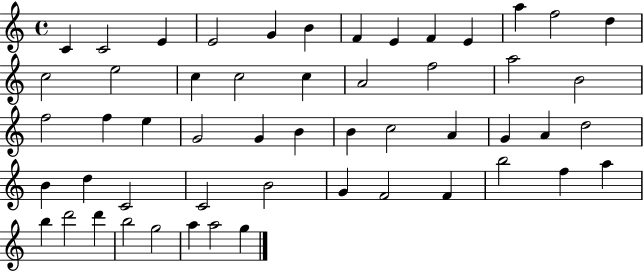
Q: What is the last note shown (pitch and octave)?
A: G5